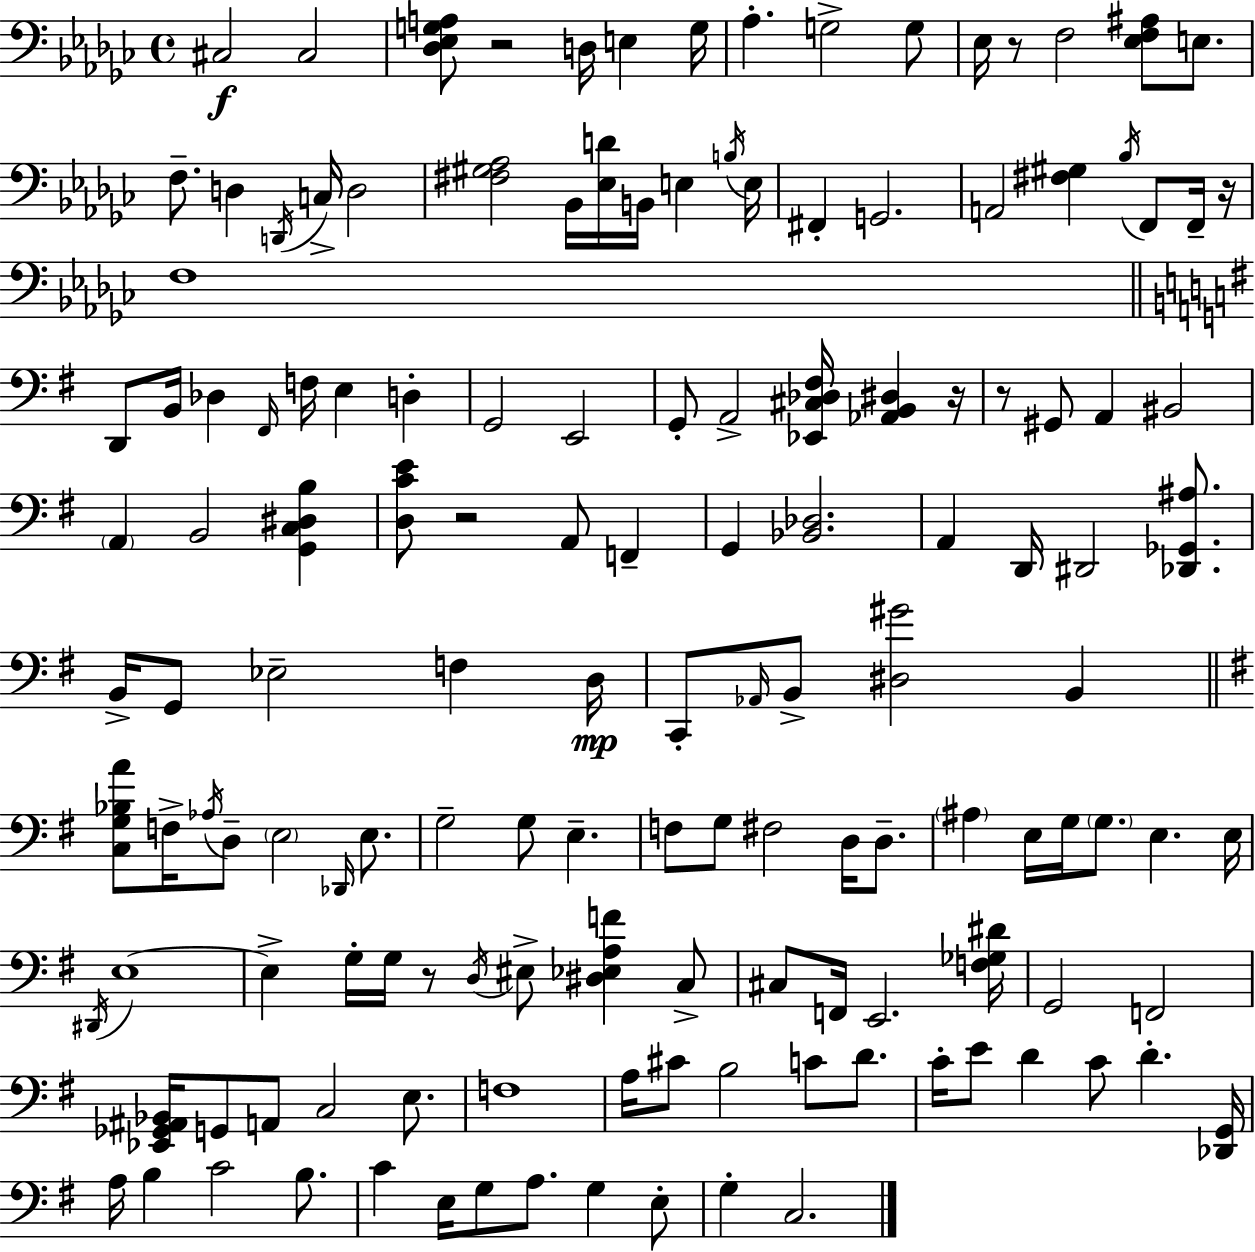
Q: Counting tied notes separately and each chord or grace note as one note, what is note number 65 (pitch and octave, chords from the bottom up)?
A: F3